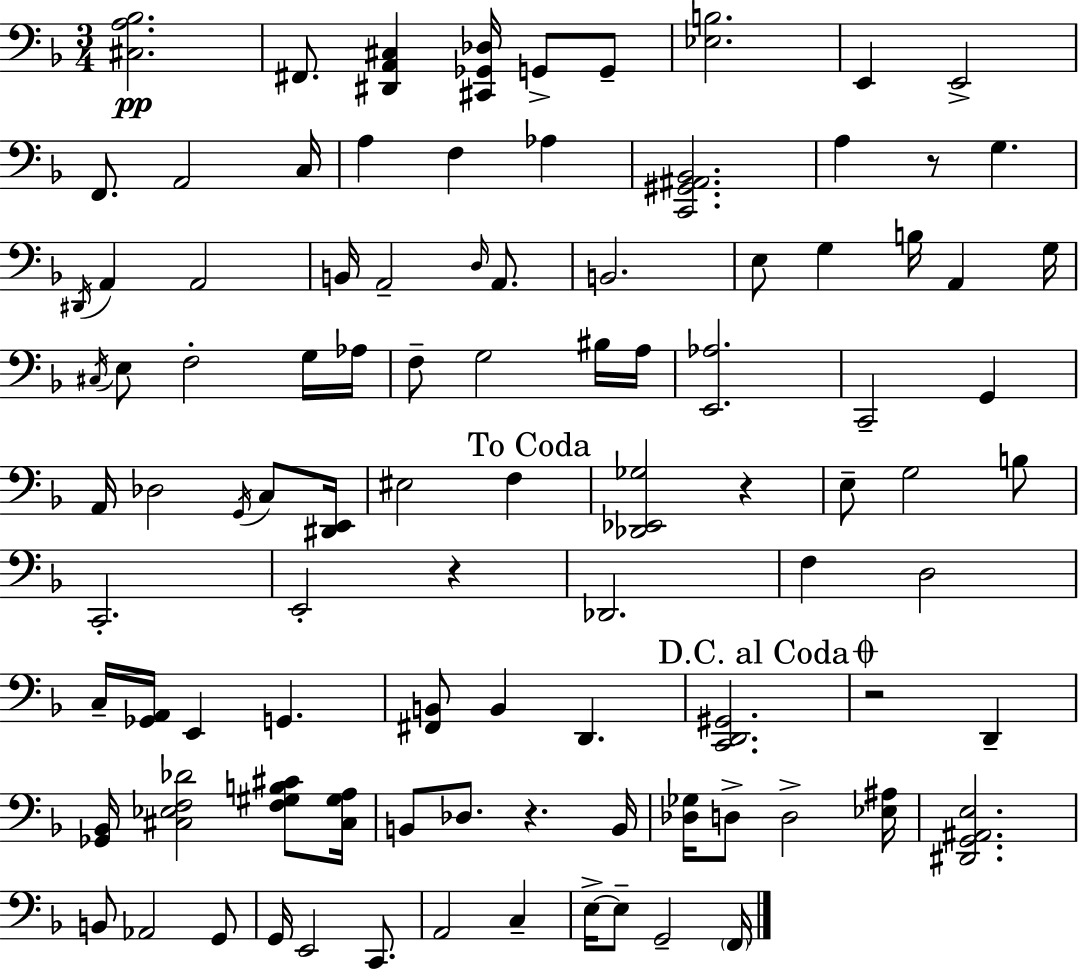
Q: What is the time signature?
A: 3/4